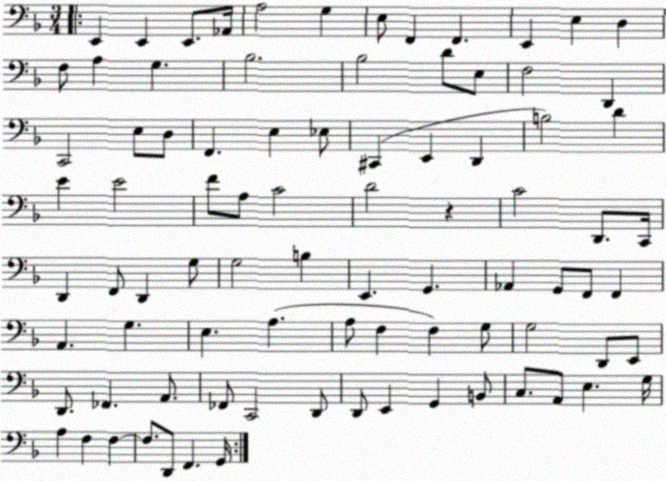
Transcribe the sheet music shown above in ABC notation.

X:1
T:
M:3/4
L:1/8
K:F clef=bass
|: E,,2 E,,2 E,,3/2 _A,,/2 | A,4 G,2 | E, F,,2 F,,3 | E,,2 E,2 D,2 |
F, A,2 G,3 | B,6 | B,4 D E, | F,4 D,,2 |
C,,4 E, D, | F,,3 E,2 _E, | (^C,,2 E,,2 D,,2 | =B,4) D2 |
E2 E4 | F A, C4 | D4 z2 | C4 D,,3/2 C,,/2 |
D,,2 F,, D,,2 G, | G,4 =B,2 | E,,3 G,,3 | _A,,2 G,, F,, F,,2 |
A,,3 G,3 | E,3 (A,3 | A, F,2 F,2) G, | G,4 D,, E,, |
D,,3/2 _F,,3 A,,3/2 | _F,, C,,4 D,, | D,, E,,2 G,,2 =B,, | C,3/2 A,, E,3 G,/2 |
A,2 F,2 F,2- | F,3/2 D,, F,,3 G,,/2 :|